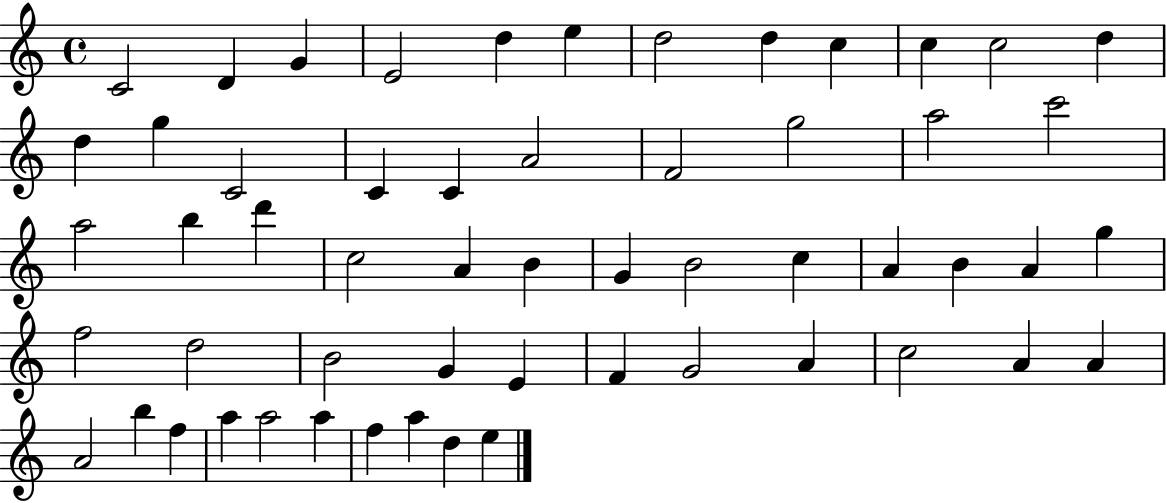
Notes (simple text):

C4/h D4/q G4/q E4/h D5/q E5/q D5/h D5/q C5/q C5/q C5/h D5/q D5/q G5/q C4/h C4/q C4/q A4/h F4/h G5/h A5/h C6/h A5/h B5/q D6/q C5/h A4/q B4/q G4/q B4/h C5/q A4/q B4/q A4/q G5/q F5/h D5/h B4/h G4/q E4/q F4/q G4/h A4/q C5/h A4/q A4/q A4/h B5/q F5/q A5/q A5/h A5/q F5/q A5/q D5/q E5/q